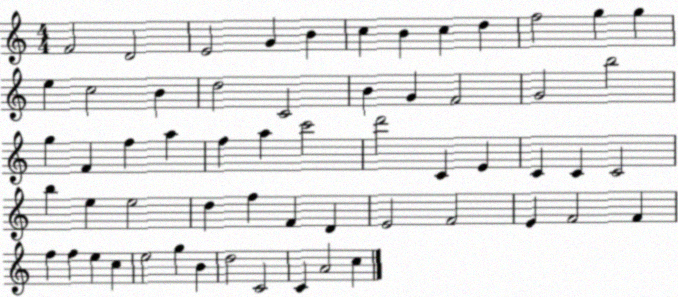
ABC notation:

X:1
T:
M:4/4
L:1/8
K:C
F4 D4 | E4 G2 B2 | c2 B2 c2 d2 | f4 g2 g2 |
e2 c4 B2 | d4 C4 | B2 G2 F4 | G4 b4 |
g2 F2 f2 a2 | f2 a2 c'4 | d'4 C2 E2 | C2 C2 C4 |
b2 e2 e4 | d2 f2 F2 D2 | E4 F4 | E2 F4 F2 |
f2 f2 e2 c2 | e4 g2 B2 | d4 C4 | C2 A4 c2 |]